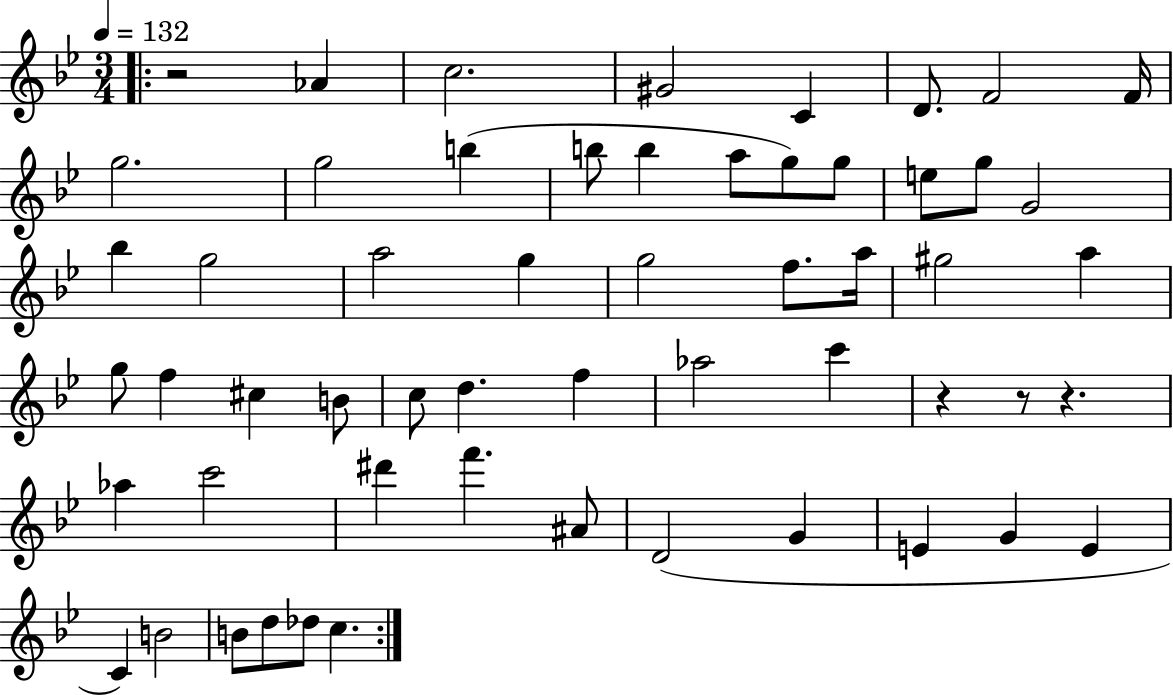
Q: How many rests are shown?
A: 4